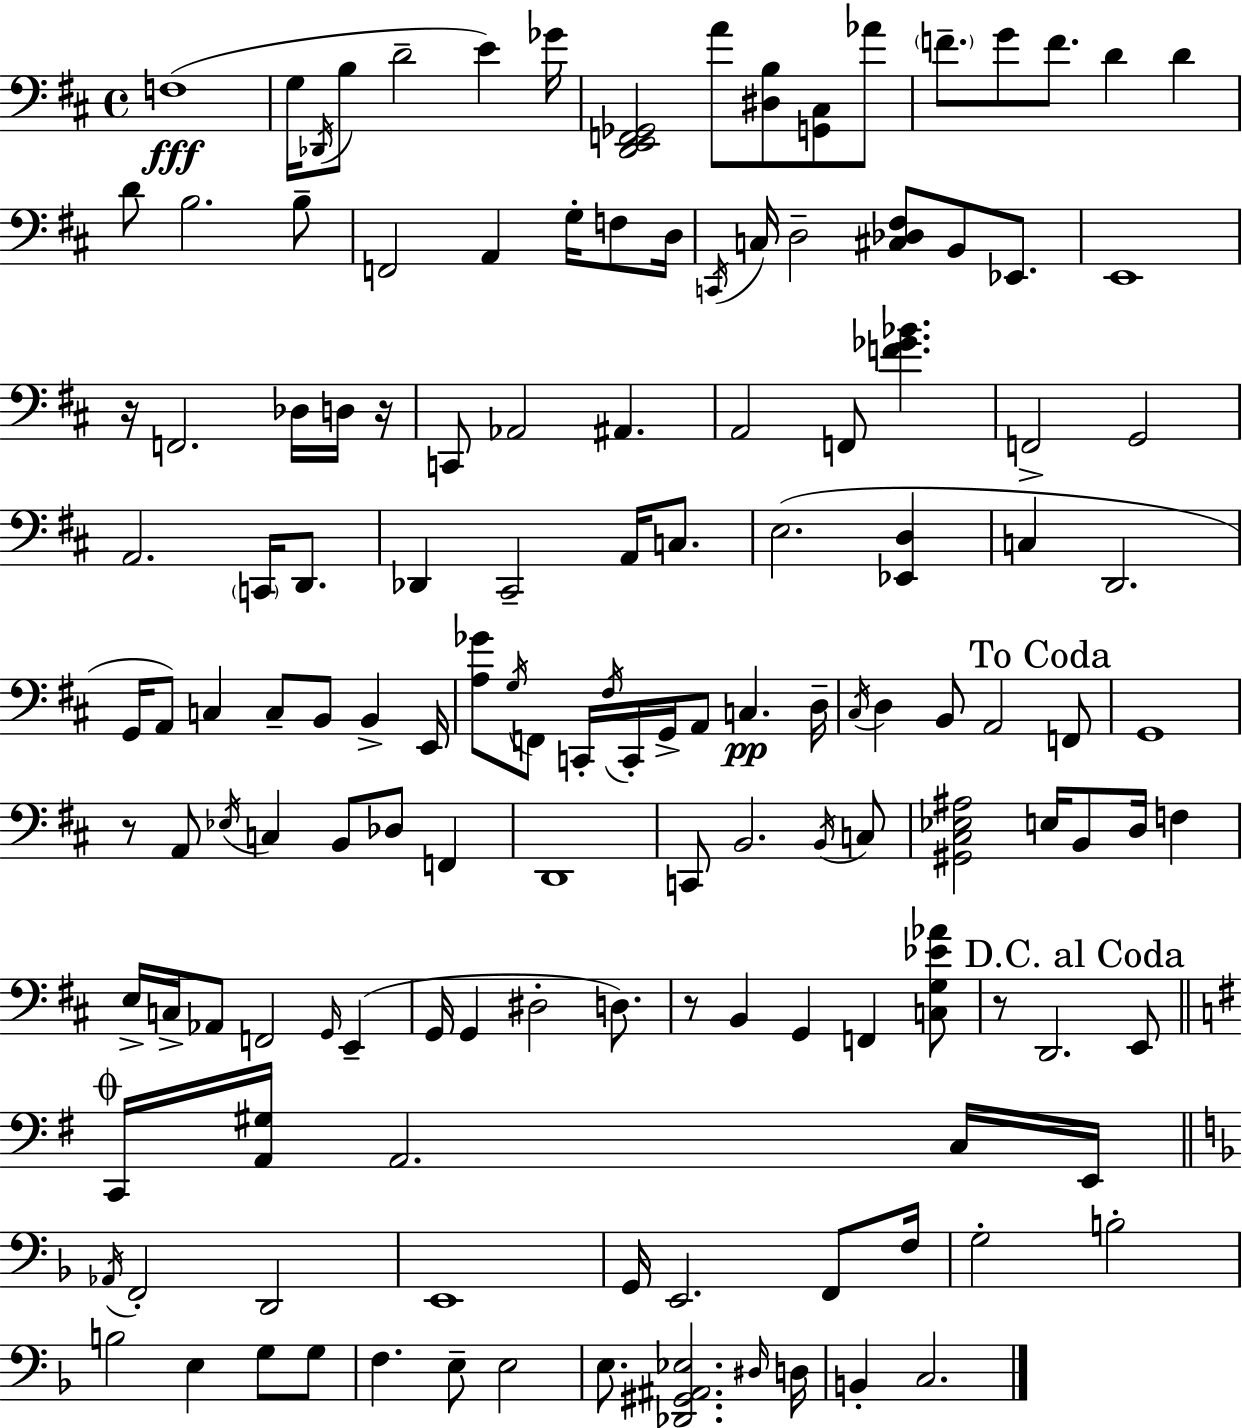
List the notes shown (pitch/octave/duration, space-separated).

F3/w G3/s {Db2/s} B3/e D4/h E4/q Gb4/s [D2,E2,F2,Gb2]/h A4/e [D#3,B3]/e [G2,C#3]/e Ab4/e F4/e. G4/e F4/e. D4/q D4/q D4/e B3/h. B3/e F2/h A2/q G3/s F3/e D3/s {C2/s} C3/s D3/h [C#3,Db3,F#3]/e B2/e Eb2/e. E2/w R/s F2/h. Db3/s D3/s R/s C2/e Ab2/h A#2/q. A2/h F2/e [F4,Gb4,Bb4]/q. F2/h G2/h A2/h. C2/s D2/e. Db2/q C#2/h A2/s C3/e. E3/h. [Eb2,D3]/q C3/q D2/h. G2/s A2/e C3/q C3/e B2/e B2/q E2/s [A3,Gb4]/e {G3/s} F2/e C2/s {F#3/s} C2/s G2/s A2/e C3/q. D3/s {C#3/s} D3/q B2/e A2/h F2/e G2/w R/e A2/e {Eb3/s} C3/q B2/e Db3/e F2/q D2/w C2/e B2/h. {B2/s} C3/e [G#2,C#3,Eb3,A#3]/h E3/s B2/e D3/s F3/q E3/s C3/s Ab2/e F2/h {G2/s} E2/q G2/s G2/q D#3/h D3/e. R/e B2/q G2/q F2/q [C3,G3,Eb4,Ab4]/e R/e D2/h. E2/e C2/s [A2,G#3]/s A2/h. C3/s E2/s {Ab2/s} F2/h D2/h E2/w G2/s E2/h. F2/e F3/s G3/h B3/h B3/h E3/q G3/e G3/e F3/q. E3/e E3/h E3/e. [Db2,G#2,A#2,Eb3]/h. {D#3/s} D3/s B2/q C3/h.